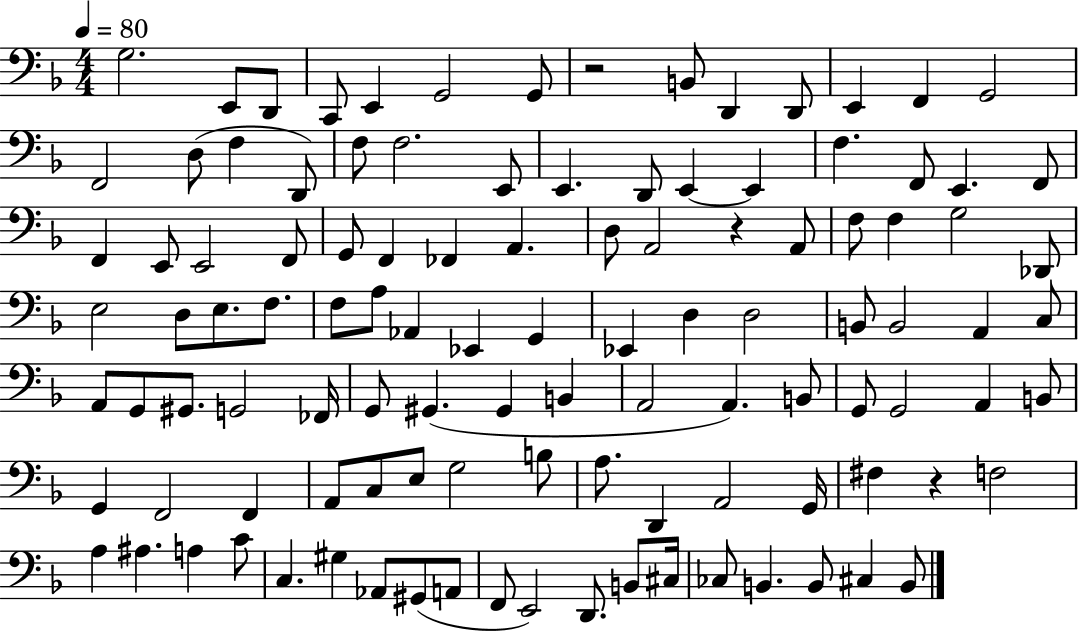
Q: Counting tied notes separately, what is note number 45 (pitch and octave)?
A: D3